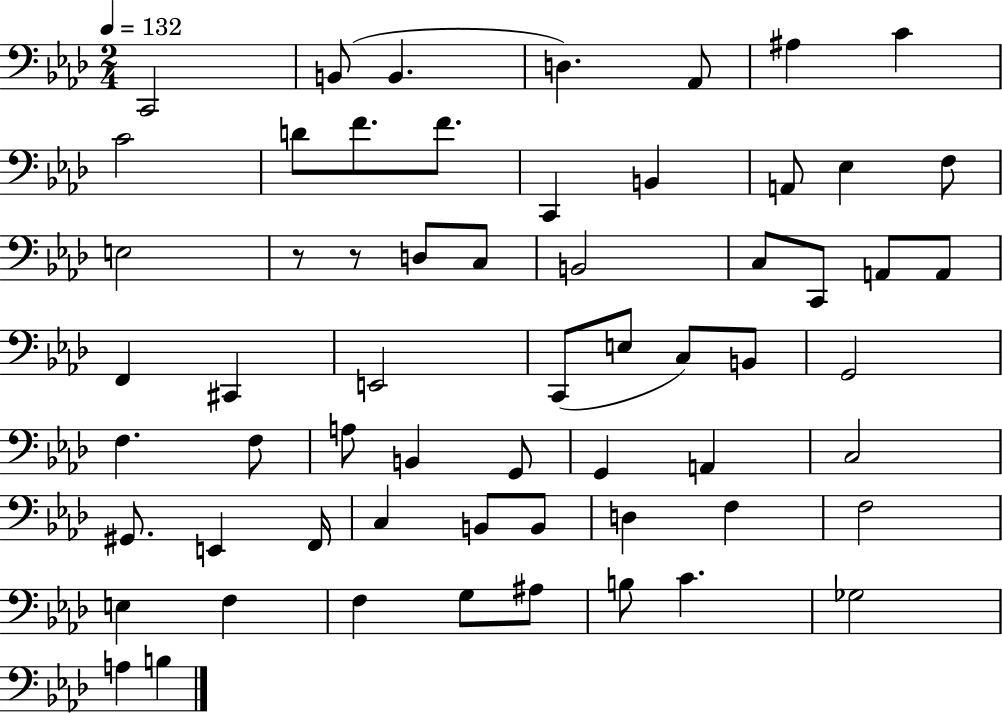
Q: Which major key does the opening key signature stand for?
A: Ab major